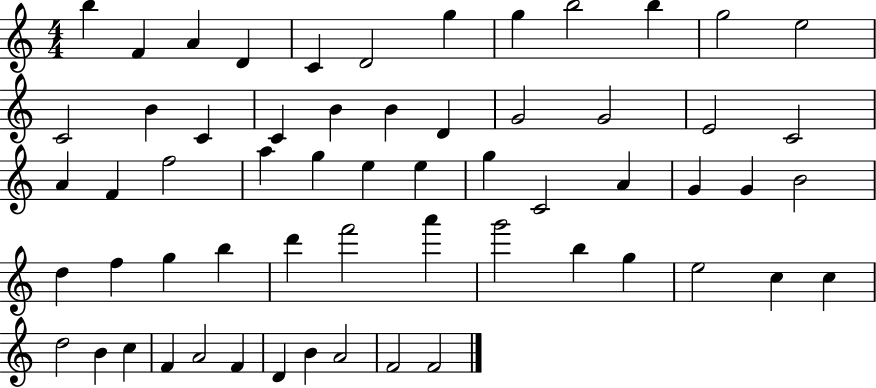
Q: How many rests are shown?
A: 0